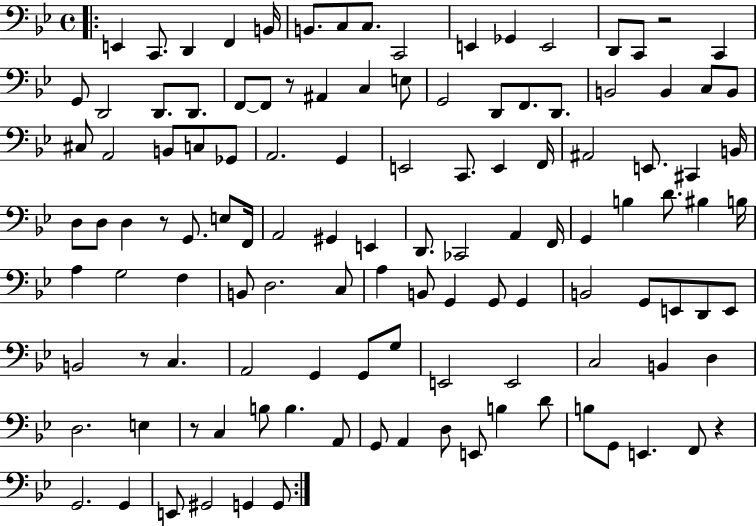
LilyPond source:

{
  \clef bass
  \time 4/4
  \defaultTimeSignature
  \key bes \major
  \repeat volta 2 { \bar ".|:" e,4 c,8. d,4 f,4 b,16 | b,8. c8 c8. c,2 | e,4 ges,4 e,2 | d,8 c,8 r2 c,4 | \break g,8 d,2 d,8. d,8. | f,8~ f,8 r8 ais,4 c4 e8 | g,2 d,8 f,8. d,8. | b,2 b,4 c8 b,8 | \break cis8 a,2 b,8 c8 ges,8 | a,2. g,4 | e,2 c,8. e,4 f,16 | ais,2 e,8. cis,4 b,16 | \break d8 d8 d4 r8 g,8. e8 f,16 | a,2 gis,4 e,4 | d,8. ces,2 a,4 f,16 | g,4 b4 d'8. bis4 b16 | \break a4 g2 f4 | b,8 d2. c8 | a4 b,8 g,4 g,8 g,4 | b,2 g,8 e,8 d,8 e,8 | \break b,2 r8 c4. | a,2 g,4 g,8 g8 | e,2 e,2 | c2 b,4 d4 | \break d2. e4 | r8 c4 b8 b4. a,8 | g,8 a,4 d8 e,8 b4 d'8 | b8 g,8 e,4. f,8 r4 | \break g,2. g,4 | e,8 gis,2 g,4 g,8 | }
}